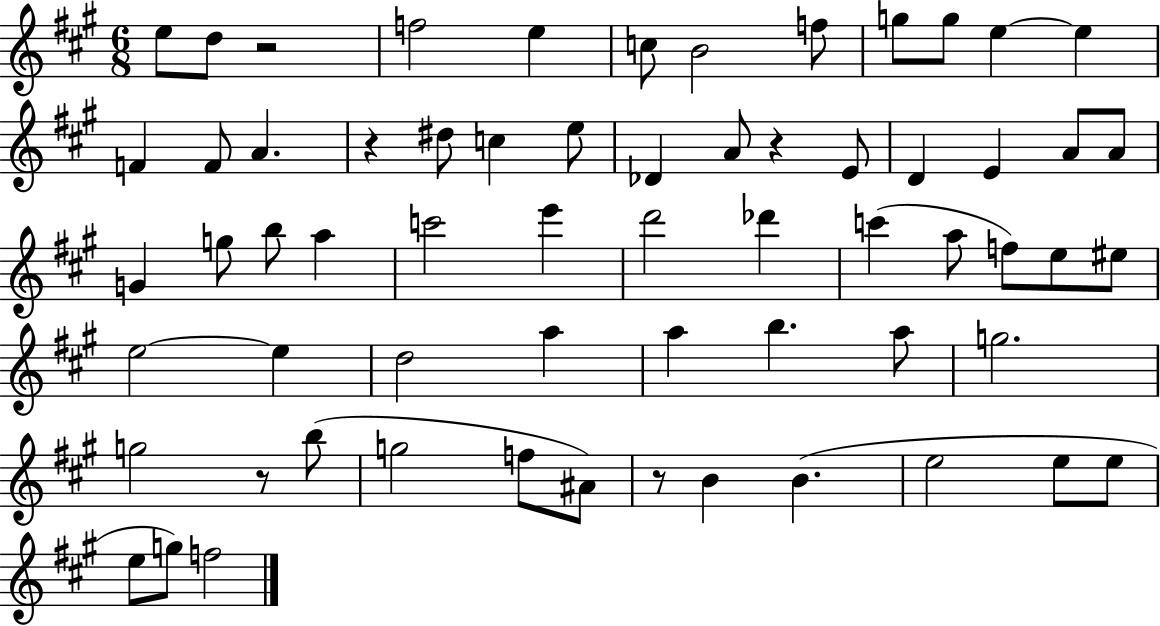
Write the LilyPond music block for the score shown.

{
  \clef treble
  \numericTimeSignature
  \time 6/8
  \key a \major
  e''8 d''8 r2 | f''2 e''4 | c''8 b'2 f''8 | g''8 g''8 e''4~ e''4 | \break f'4 f'8 a'4. | r4 dis''8 c''4 e''8 | des'4 a'8 r4 e'8 | d'4 e'4 a'8 a'8 | \break g'4 g''8 b''8 a''4 | c'''2 e'''4 | d'''2 des'''4 | c'''4( a''8 f''8) e''8 eis''8 | \break e''2~ e''4 | d''2 a''4 | a''4 b''4. a''8 | g''2. | \break g''2 r8 b''8( | g''2 f''8 ais'8) | r8 b'4 b'4.( | e''2 e''8 e''8 | \break e''8 g''8) f''2 | \bar "|."
}